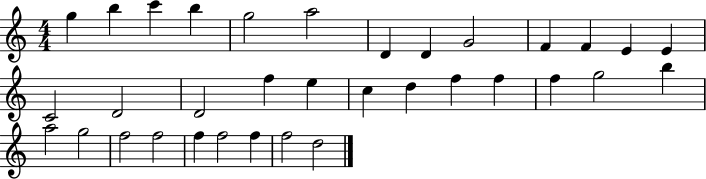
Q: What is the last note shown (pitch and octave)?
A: D5